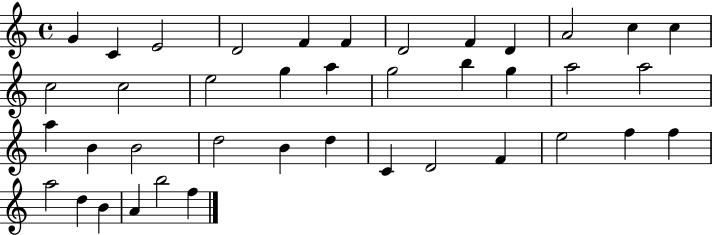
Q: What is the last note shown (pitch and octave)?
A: F5